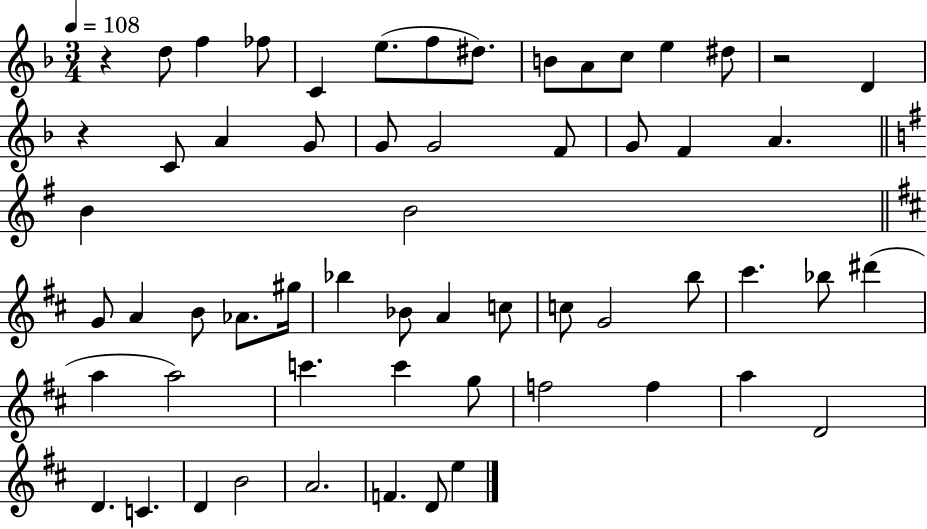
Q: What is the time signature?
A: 3/4